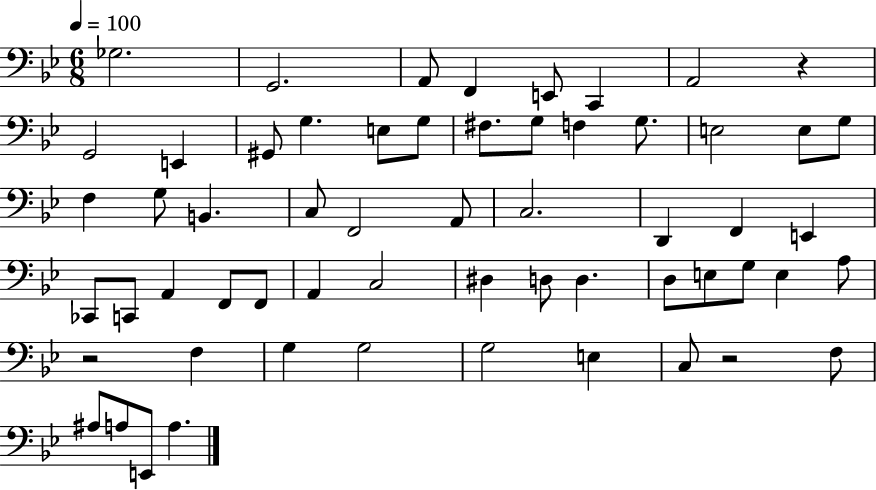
Gb3/h. G2/h. A2/e F2/q E2/e C2/q A2/h R/q G2/h E2/q G#2/e G3/q. E3/e G3/e F#3/e. G3/e F3/q G3/e. E3/h E3/e G3/e F3/q G3/e B2/q. C3/e F2/h A2/e C3/h. D2/q F2/q E2/q Cb2/e C2/e A2/q F2/e F2/e A2/q C3/h D#3/q D3/e D3/q. D3/e E3/e G3/e E3/q A3/e R/h F3/q G3/q G3/h G3/h E3/q C3/e R/h F3/e A#3/e A3/e E2/e A3/q.